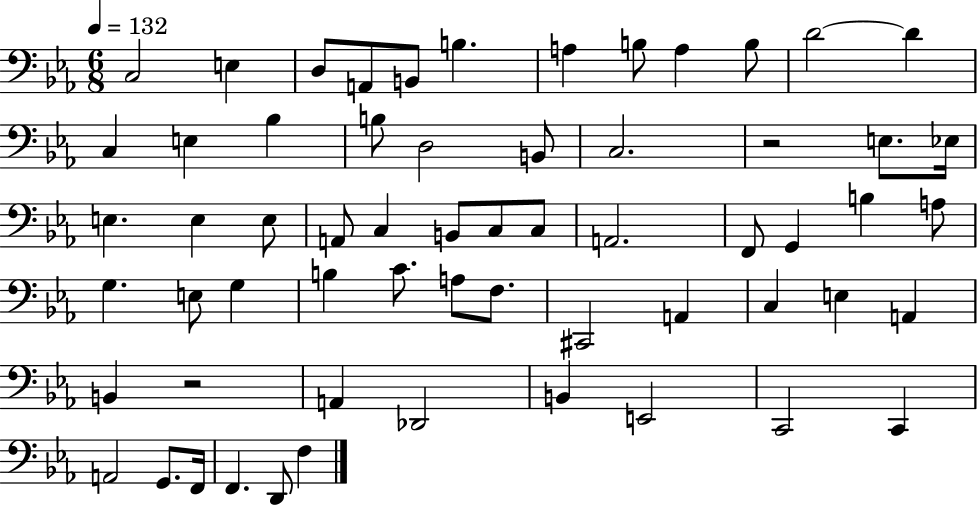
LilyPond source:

{
  \clef bass
  \numericTimeSignature
  \time 6/8
  \key ees \major
  \tempo 4 = 132
  c2 e4 | d8 a,8 b,8 b4. | a4 b8 a4 b8 | d'2~ d'4 | \break c4 e4 bes4 | b8 d2 b,8 | c2. | r2 e8. ees16 | \break e4. e4 e8 | a,8 c4 b,8 c8 c8 | a,2. | f,8 g,4 b4 a8 | \break g4. e8 g4 | b4 c'8. a8 f8. | cis,2 a,4 | c4 e4 a,4 | \break b,4 r2 | a,4 des,2 | b,4 e,2 | c,2 c,4 | \break a,2 g,8. f,16 | f,4. d,8 f4 | \bar "|."
}